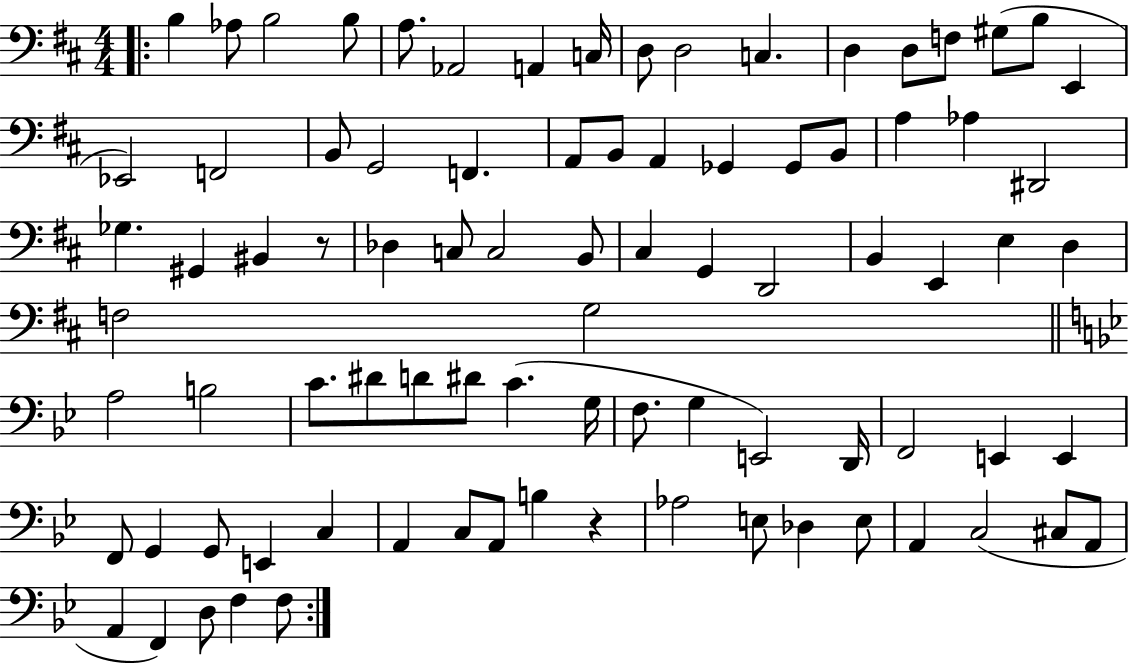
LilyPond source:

{
  \clef bass
  \numericTimeSignature
  \time 4/4
  \key d \major
  \repeat volta 2 { \bar ".|:" b4 aes8 b2 b8 | a8. aes,2 a,4 c16 | d8 d2 c4. | d4 d8 f8 gis8( b8 e,4 | \break ees,2) f,2 | b,8 g,2 f,4. | a,8 b,8 a,4 ges,4 ges,8 b,8 | a4 aes4 dis,2 | \break ges4. gis,4 bis,4 r8 | des4 c8 c2 b,8 | cis4 g,4 d,2 | b,4 e,4 e4 d4 | \break f2 g2 | \bar "||" \break \key bes \major a2 b2 | c'8. dis'8 d'8 dis'8 c'4.( g16 | f8. g4 e,2) d,16 | f,2 e,4 e,4 | \break f,8 g,4 g,8 e,4 c4 | a,4 c8 a,8 b4 r4 | aes2 e8 des4 e8 | a,4 c2( cis8 a,8 | \break a,4 f,4) d8 f4 f8 | }
}